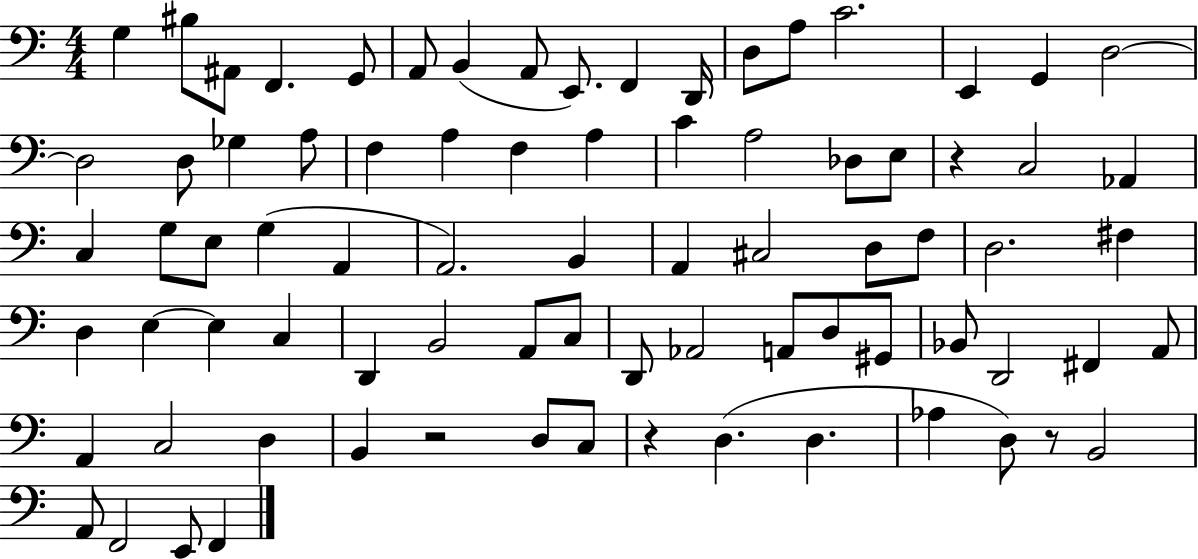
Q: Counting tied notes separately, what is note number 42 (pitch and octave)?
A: F3